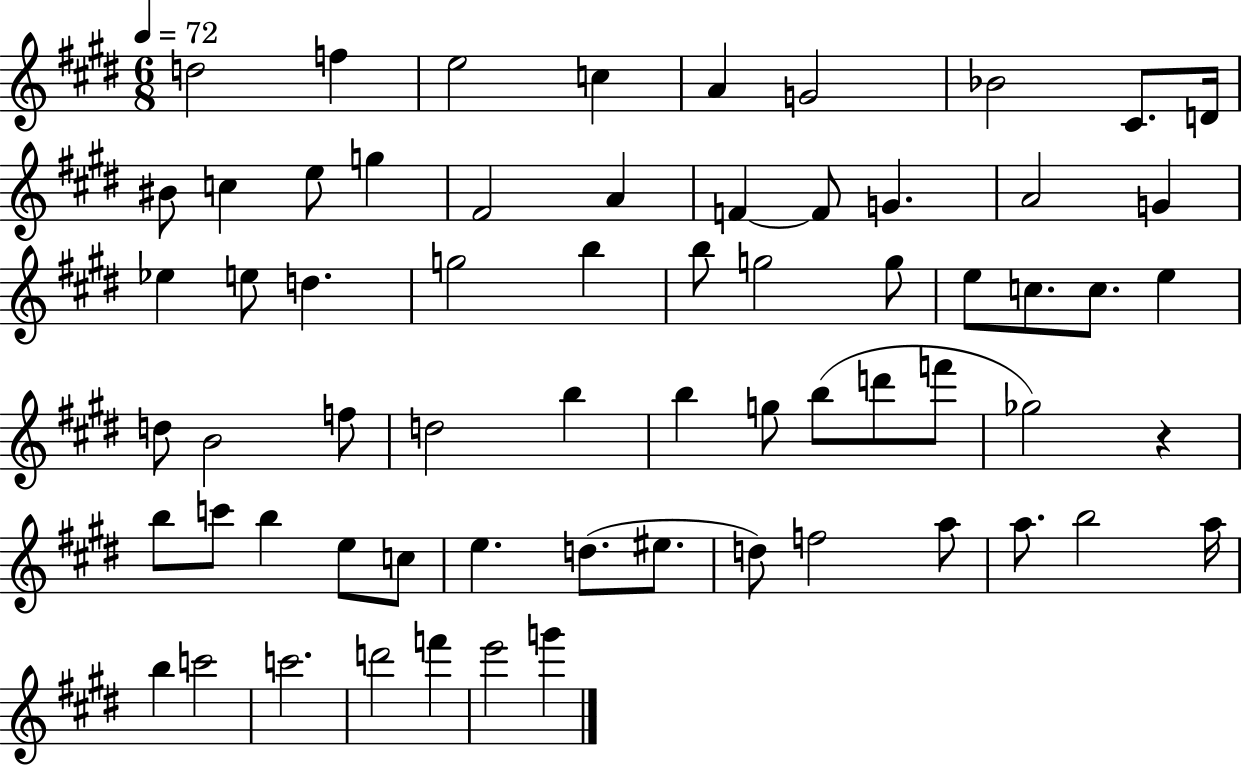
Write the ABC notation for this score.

X:1
T:
M:6/8
L:1/8
Q:1/4=72
K:E
=d4 =f2 | e4 =c2 | A2 =G4 | _B4 C3/2 =D/2 |
^B =c2 e =g2 | F4 A2 | =F2- =F =G3 | A4 =G2 |
_e2 =e =d3 | =g4 b2 | b =g4 =g | e =c3/2 =c3/2 e2 |
=d B4 =f | =d4 b2 | b2 =g (b =d' =f' | _g4) z2 |
b =c' b2 e =c | e3 (=d3/2 ^e3/2 | =d) =f4 a | a3/2 b4 a/2 |
b2 =c'4 | =c'6 | =d'4 =f'2 | e'4 =g'2 |]